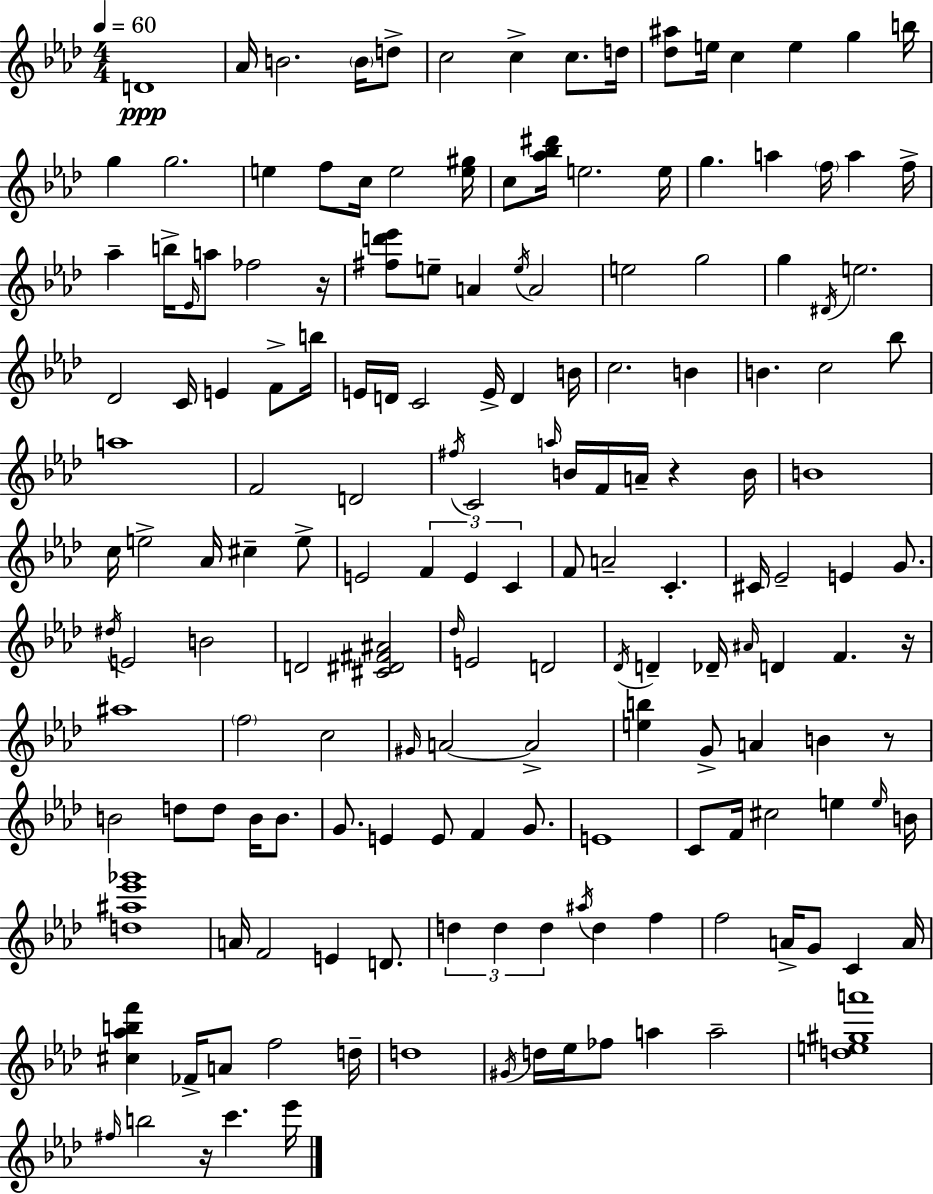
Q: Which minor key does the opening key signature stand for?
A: F minor